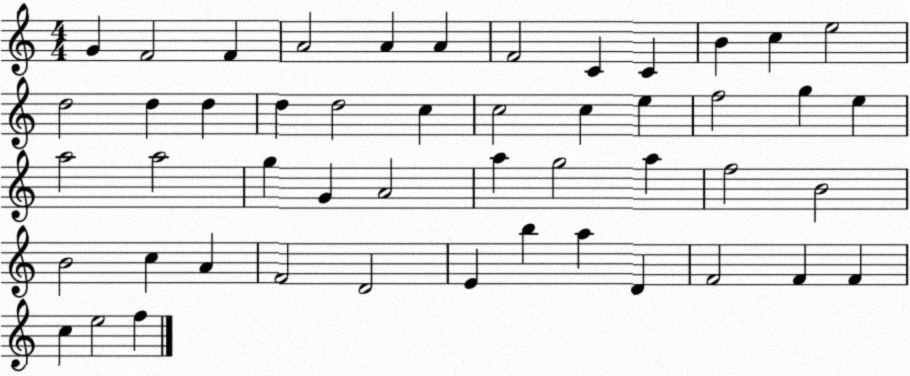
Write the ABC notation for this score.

X:1
T:
M:4/4
L:1/8
K:C
G2 F4 F2 | A4 A2 A2 | F4 C2 C2 | B2 c2 e4 |
d4 d2 d2 | d2 d4 c2 | c4 c2 e2 | f4 g2 e2 |
a4 a4 | g2 G2 A4 | a2 g4 a2 | f4 B4 |
B4 c2 A2 | F4 D4 | E2 b2 a2 D2 | F4 F2 F2 |
c2 e4 f2 |]